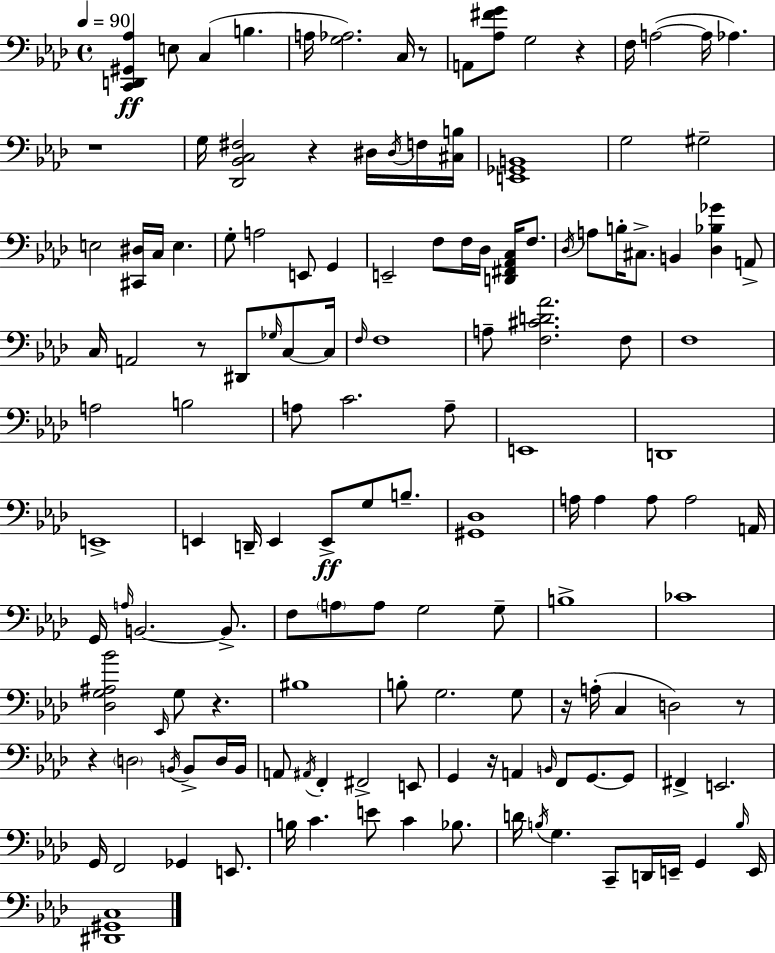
X:1
T:
M:C
L:1/8
Q:1/4=90
K:Ab clef=bass
!ff![C,,=D,,^G,,A,]2 =E, (C,2 =B,3 | =A,/2 [G,_A,]6) C,/2 z | =A,, [_A,^FG] G,4 z2 | F,/2 (=A,4- =A,/2 _A,3) |
z8 | G,/2 [D,,B,,C,^F,]4 z2 ^D,/2 {/^D,/2} =F,/2 [^C,=B,]/2 | [=E,,_G,,=B,,]8 | G,4 !tenuto!^G,4 |
=E,4 [^C,,^D,]/2 =C,/2 =E,3 | .G, =A,4 =E,, G,,2 | !tenuto!=E,,4 F, F,/2 D,/2 [=D,,^F,,A,,C,]/2 =F,3/2 | {/D,/2} =A, .=B,/2 !accent!^C,3/2 =B,,2 [D,_B,_G]2 !accent!=A,, |
C,/2 =A,,4 z ^D,, {_G,/2} C,- C,/2 | {F,/2} F,8 | !tenuto!=A, [F,^C=D_A]6 F, | F,8 |
=A,4 =B,4 | =A, C6 !tenuto!=A, | =E,,8 | =D,,8 |
!accent!=E,,8 | =E,,2 !tenuto!=D,,/2 =E,,2 !ff!!accent!=E,, G, !tenuto!=B,3/2 | [^G,,D,]8 | =A,/2 =A,2 =A, =A,4 =A,,/2 |
G,,/2 {=A,/2} =B,,6- !accent!=B,,3/2 | F, =A, =A, G,4 !tenuto!G, | !accent!=B,8 | _C8 |
[D,G,^A,B]4 {E,,/2} G, z3 | ^B,8 | .=B, G,6 G, | z/2 (.=A,/2 C,2 =D,4) z |
z2 =D,4 {/=B,,/2} !accent!=B,, =D,/2 =B,,/2 | =A,, {/^A,,/2} .F,,2 !accent!^F,,4 =E,, | G,,2 z/2 =A,,2 {=B,,/2} F,, G,,3/2- G,, | !accent!^F,,2 =E,,6 |
G,,/2 F,,4 _G,,2 =E,,3/2 | =B,/2 C3 =E C2 _B,3/2 | =D/2 {/=B,/2} G,3 !tenuto!C,, =D,,/2 !tenuto!=E,,/2 G,,2 {=B,/2} =E,,/2 | [^D,,^G,,C,]8 |]